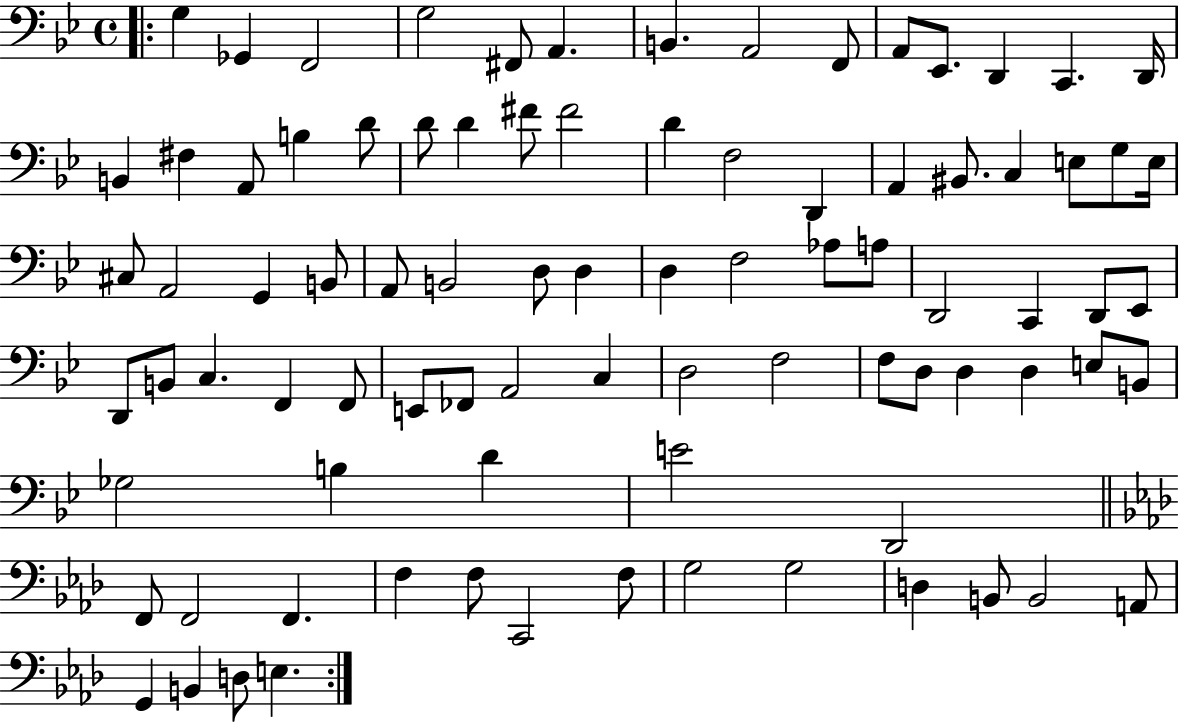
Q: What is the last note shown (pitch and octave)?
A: E3